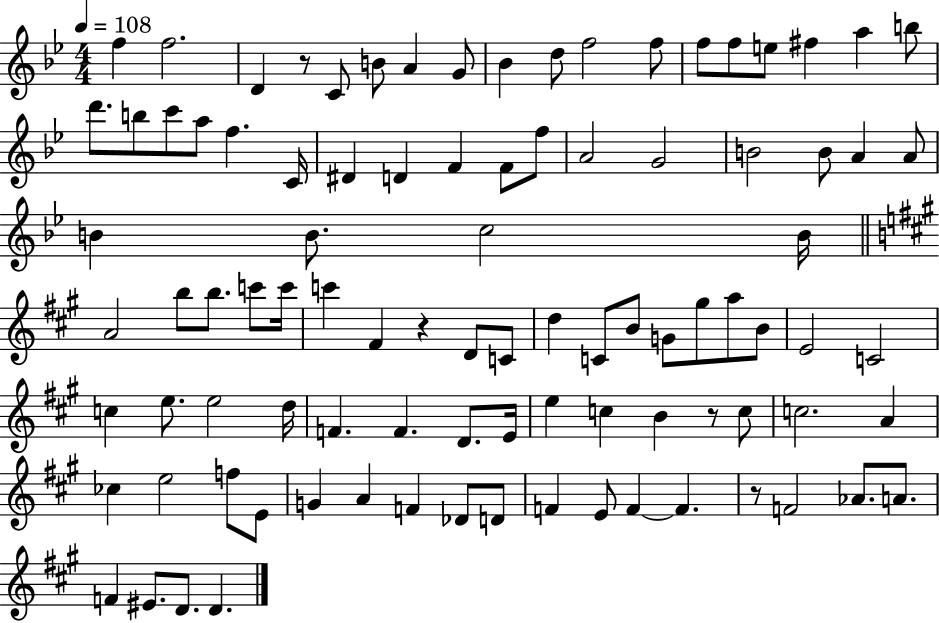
X:1
T:
M:4/4
L:1/8
Q:1/4=108
K:Bb
f2 f6 | D2 z C =B A2 G | B2 d f4 f | f f =e ^f2 a2 =b |
d'3/2 =b c' a f3 C/2 | ^D2 =D2 F2 F f | A4 G4 | =B4 =B A2 A |
=B2 =B3/2 c4 =B/2 ||
K:A
A4 b b3/2 =c' =c'/2 | =c'2 F2 z2 D =C | d2 =C B =G ^g a B | E4 =C4 |
=c2 e3/2 e4 d/2 | =F3 =F3 D3/2 E/2 | e2 =c2 B2 z =c | =c6 A2 |
_c2 e4 =f E | =G2 A2 =F2 _D =D | =F2 E =F2- =F3 | z =F4 _A3/2 =A3/2 |
=F2 ^E3/2 D3/2 D3 |]